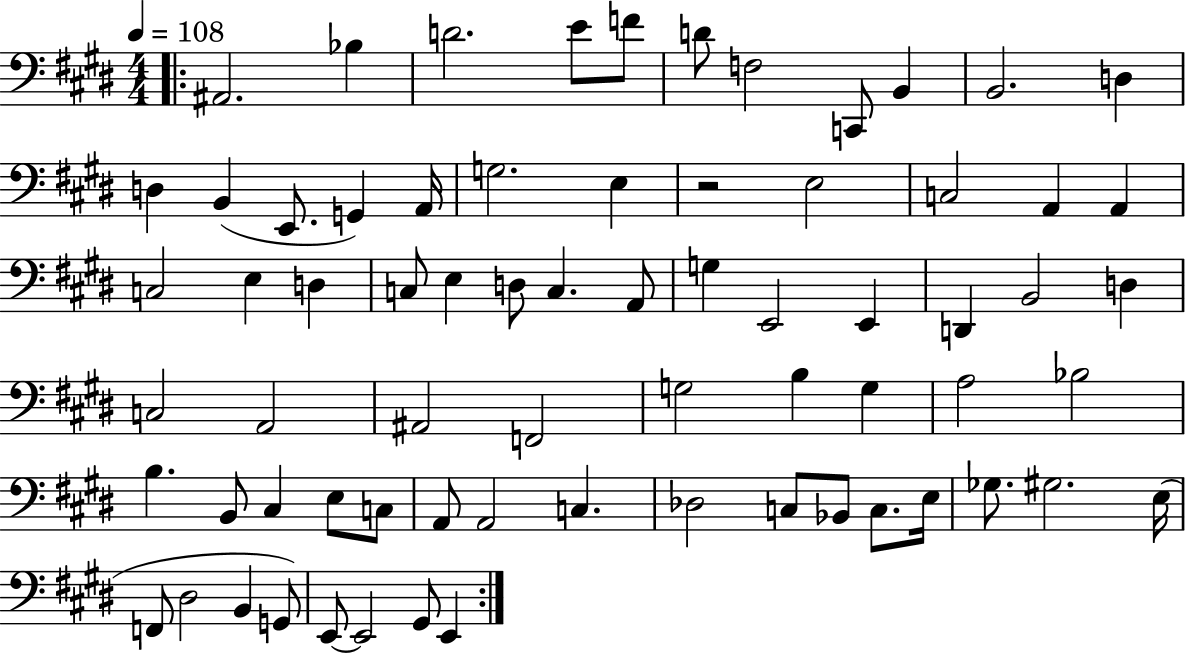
A#2/h. Bb3/q D4/h. E4/e F4/e D4/e F3/h C2/e B2/q B2/h. D3/q D3/q B2/q E2/e. G2/q A2/s G3/h. E3/q R/h E3/h C3/h A2/q A2/q C3/h E3/q D3/q C3/e E3/q D3/e C3/q. A2/e G3/q E2/h E2/q D2/q B2/h D3/q C3/h A2/h A#2/h F2/h G3/h B3/q G3/q A3/h Bb3/h B3/q. B2/e C#3/q E3/e C3/e A2/e A2/h C3/q. Db3/h C3/e Bb2/e C3/e. E3/s Gb3/e. G#3/h. E3/s F2/e D#3/h B2/q G2/e E2/e E2/h G#2/e E2/q